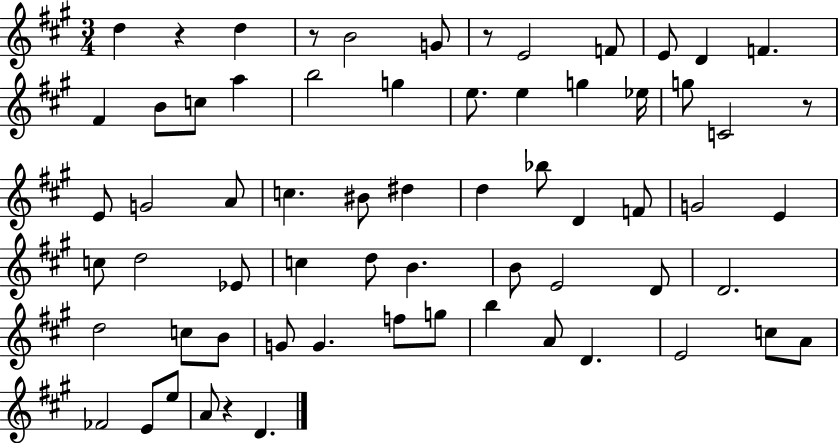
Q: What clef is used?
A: treble